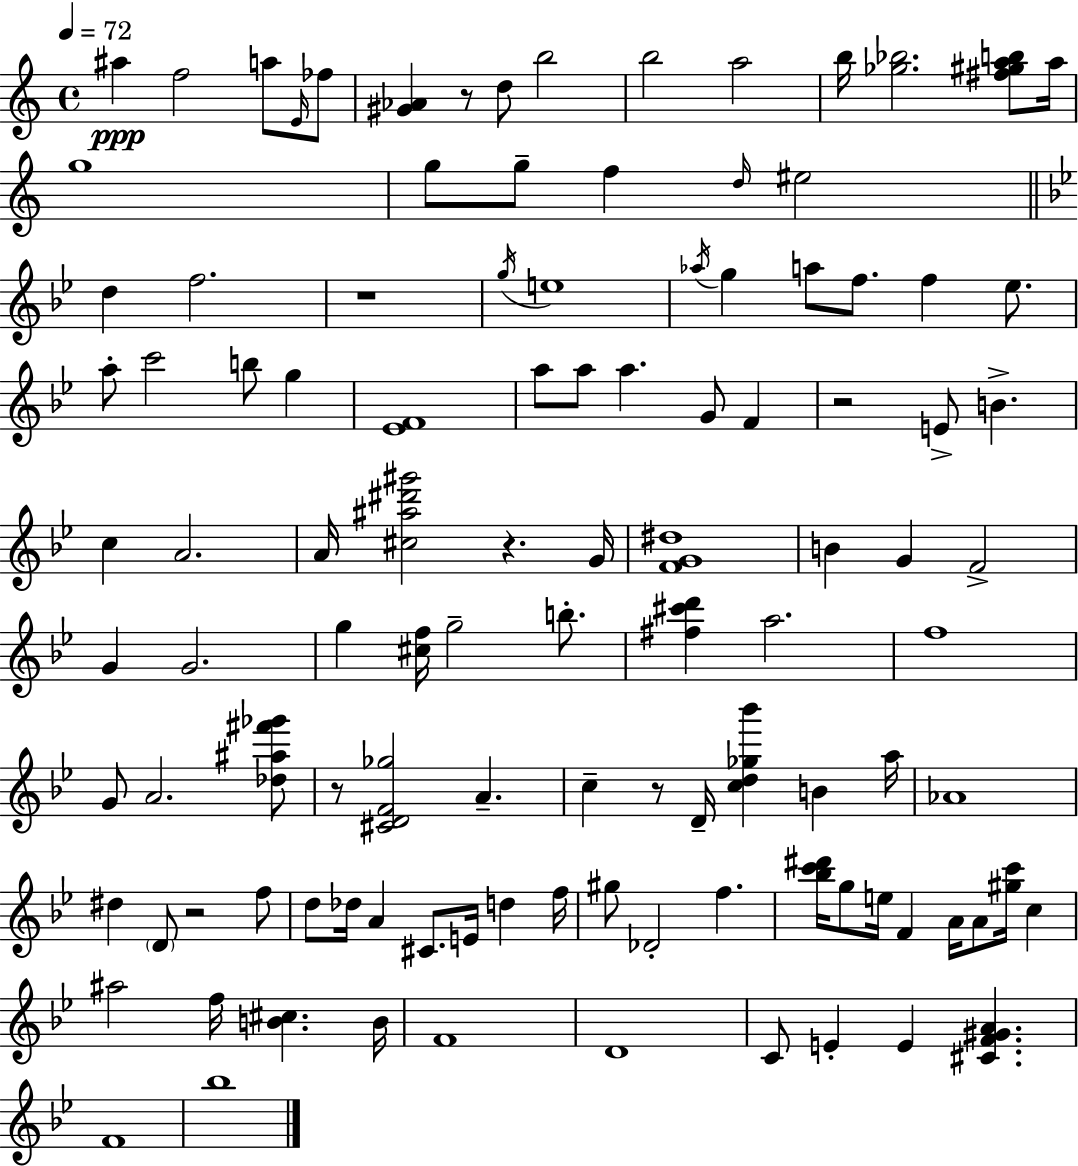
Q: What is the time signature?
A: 4/4